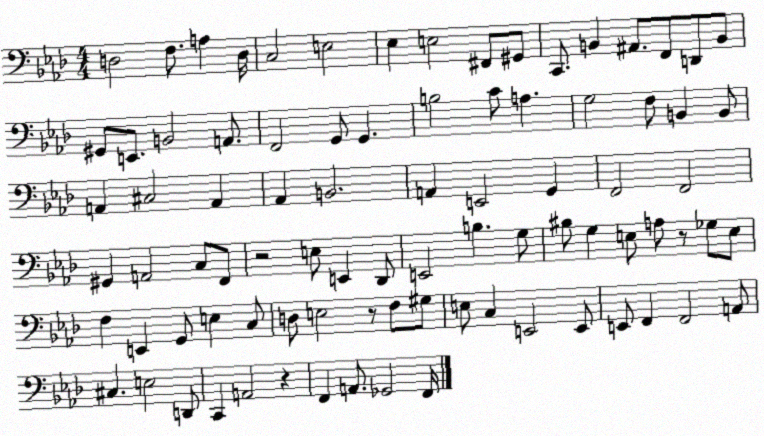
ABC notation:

X:1
T:
M:4/4
L:1/8
K:Ab clef=bass
=D,4 F,3/2 =A,2 =D,/2 | C,4 =E,4 | E,2 =E,4 ^F,, ^G,, | C,,3/2 =B,,2 ^A,,3/2 F,, =D,, =B,, |
^G,, =E,,3/2 =B,,4 =A,,3/2 | F,,4 G,, G,,3 | =B,4 C =A,3 | G,4 F, =B,,2 =B,, |
=A,,2 ^C,4 =A,,2 | A,,2 =B,,6 | =A,,2 =E,,4 G,,2 | F,,4 F,,4 |
^G,,2 =A,,4 C, F,, | z4 =E, =E,,2 D,, | =E,,4 =B,3 G, | ^B, G,2 =E, =A, z _G, =E, |
F,2 =E,,2 G,, =E,2 C, | =D, =E,4 z F, ^G, | =E, C,2 =E,,4 =E,, | =E,, F,,2 F,,4 =A,, |
^C,3 =E,4 =D,, | C,,2 =A,,4 z2 | F,,2 =A,,3/2 _G,,4 F,,/2 |]